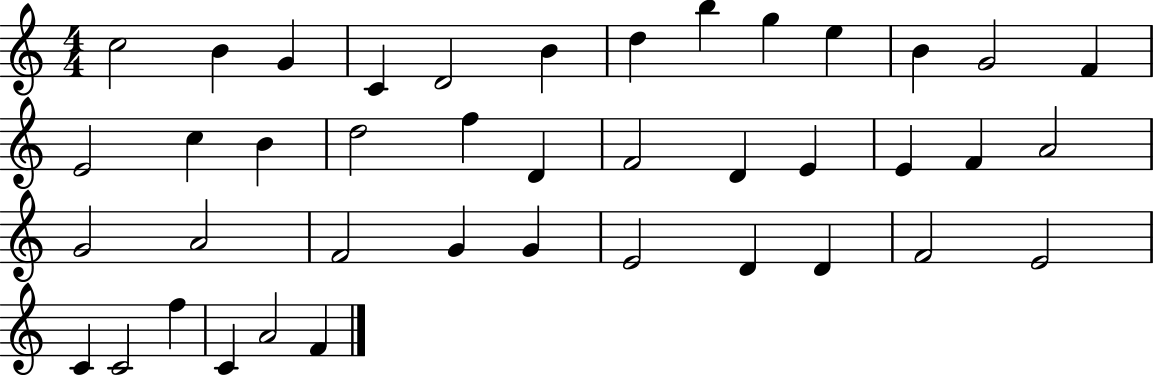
{
  \clef treble
  \numericTimeSignature
  \time 4/4
  \key c \major
  c''2 b'4 g'4 | c'4 d'2 b'4 | d''4 b''4 g''4 e''4 | b'4 g'2 f'4 | \break e'2 c''4 b'4 | d''2 f''4 d'4 | f'2 d'4 e'4 | e'4 f'4 a'2 | \break g'2 a'2 | f'2 g'4 g'4 | e'2 d'4 d'4 | f'2 e'2 | \break c'4 c'2 f''4 | c'4 a'2 f'4 | \bar "|."
}